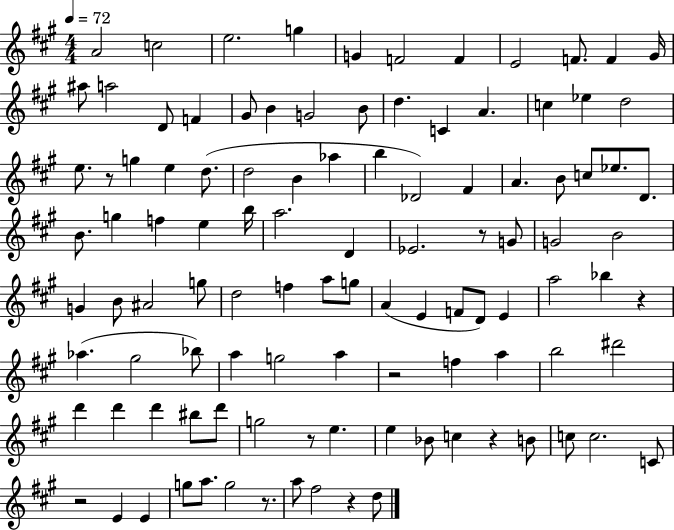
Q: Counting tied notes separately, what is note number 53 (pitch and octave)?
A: B4